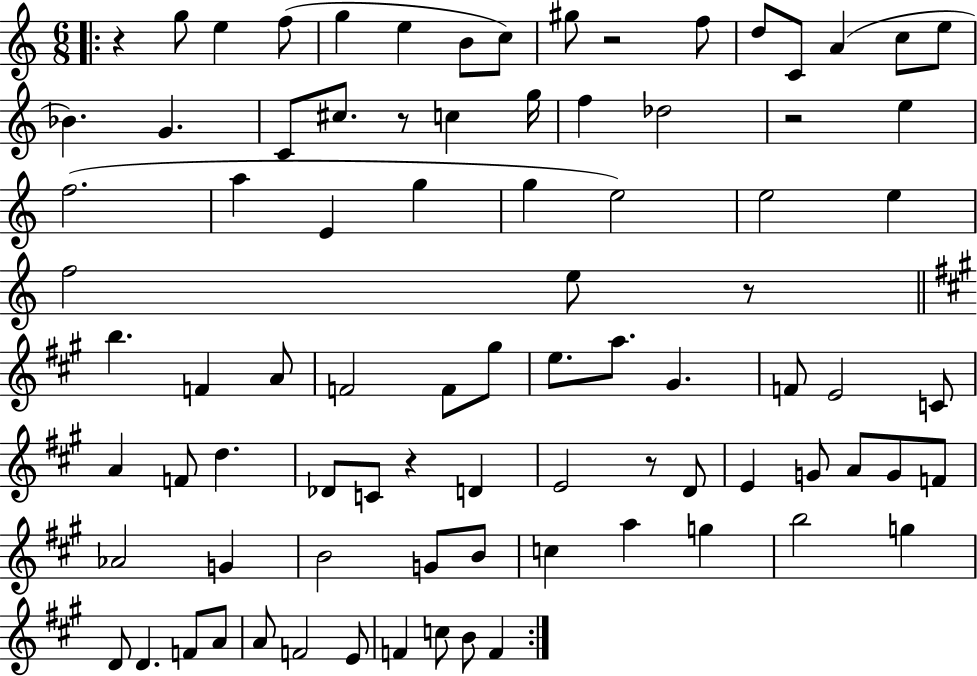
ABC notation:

X:1
T:
M:6/8
L:1/8
K:C
|: z2 g e2 (f | g2 e2 B c) | ^g z4 f | d C (A2 c e |
_B3) G3 | C ^c3/2 z =c2 g/2 | f2 _d4 | z4 e2 |
(f6 | a2 E2 g2 | g2 e4) | e4 e2 |
f4 e z ||
K:A
b3 =F2 A | =F4 =F g | e3/2 a3/2 G3 | =F E4 =C |
A2 =F d3 | _D =C z2 =D2 | E4 z D | E2 =G A =G =F |
_A4 =G2 | B4 =G B | =c2 a2 =g2 | b4 =g2 |
D D3 =F A | A =F4 E | =F2 =c B =F2 :|